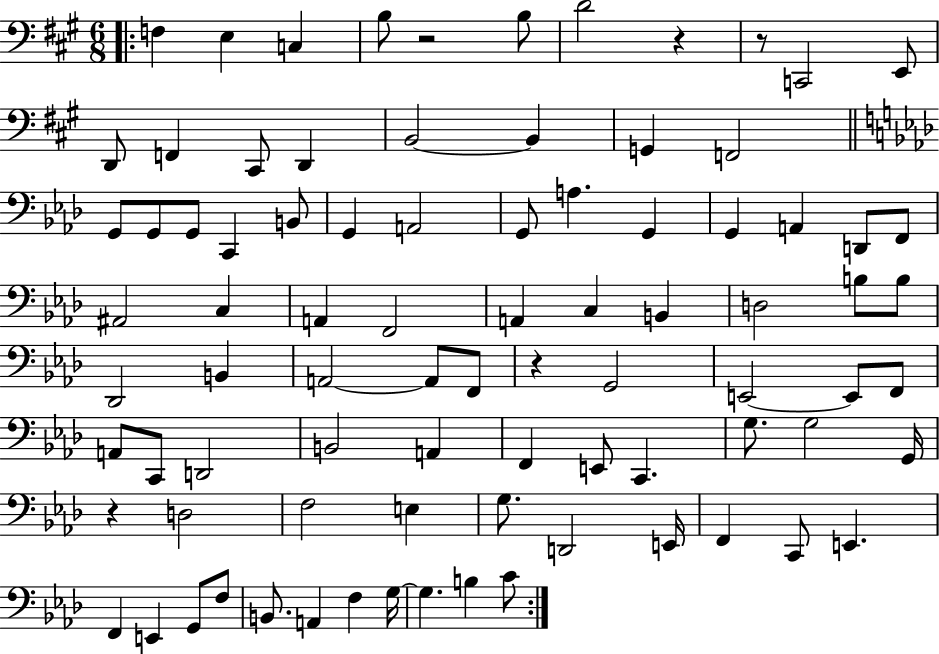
X:1
T:
M:6/8
L:1/8
K:A clef=bass
|: =F,2 E,2 =C,2 | B, z4 B, | D4 z2 | z =C,,4 E,, |
D,, =F,,2 C,, D,,2 | B,,4- B,,2 | =G,,2 =F,,4 ||
K:Fm clef=bass
G,, G,, G,, C,,2 =B,, | G,,2 =A,,4 | G,, =A,3 G,,2 | G,,2 =A,,2 =D,, F,, |
^A,,4 C,2 | =A,,2 F,,4 | =A,,2 C,2 =B,,2 | =D,4 =B, =B, |
D,,4 =B,,2 | =A,,4- =A,, F,, | z2 G,,4 | =E,,4- =E,, F,, |
=A,, C,, =D,,4 | =B,,4 =A,,2 | F,,2 =E,, C,,3 | G,3/2 G,4 G,,/2 |
z2 =D,4 | F,4 =E,2 | G,3/2 =D,,4 =E,,/2 | F,,2 C,, =E,,3 |
F,,2 =E,,2 G,, F, | =B,,3/2 =A,,2 F,2 G,/2- | G,3 =B,2 C :|